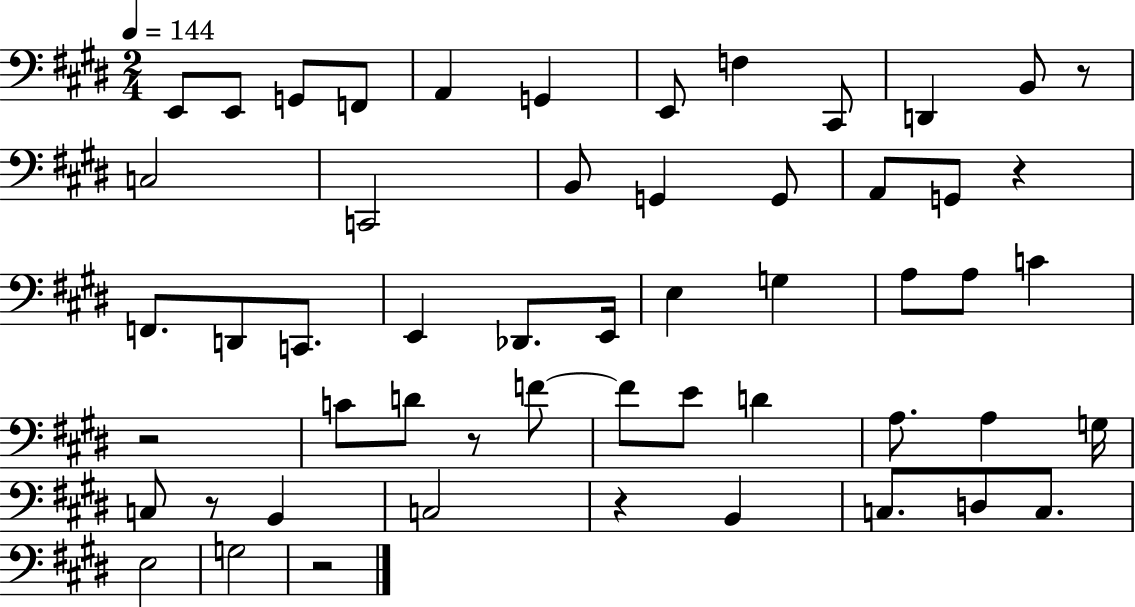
E2/e E2/e G2/e F2/e A2/q G2/q E2/e F3/q C#2/e D2/q B2/e R/e C3/h C2/h B2/e G2/q G2/e A2/e G2/e R/q F2/e. D2/e C2/e. E2/q Db2/e. E2/s E3/q G3/q A3/e A3/e C4/q R/h C4/e D4/e R/e F4/e F4/e E4/e D4/q A3/e. A3/q G3/s C3/e R/e B2/q C3/h R/q B2/q C3/e. D3/e C3/e. E3/h G3/h R/h